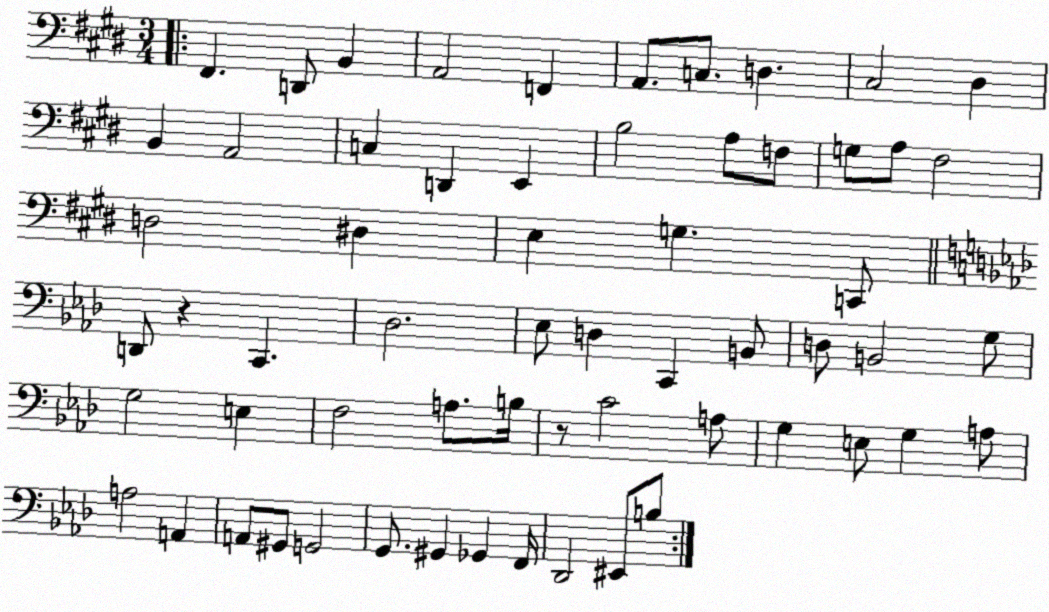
X:1
T:
M:3/4
L:1/8
K:E clef=bass
|: F,,3 =D,, B,,2 | A,,4 =F,,2 | A,,3/2 =C,3/2 =D,3 | C,4 D,2 |
B,,2 A,,4 | =C,2 =D,,2 E,,2 | B,4 A, =F, | =G, A, F,4 |
=D,4 ^D,2 | E,2 =G,3 =C,, ||
K:Ab clef=bass
=D,, z2 C,,3 | D,6 | E, =D,2 C,,2 =B,, | =D, =B,,4 G, |
G,4 =E,2 | F,4 =A,3/2 =B,/2 | z C4 =A, | G,2 =E, G,2 =A, |
=A,4 =A,,2 | =A,, ^G,, =G,,4 | G,,3/2 ^G,,2 _G,,2 F,,/2 | D,,4 ^E,, =B, :|